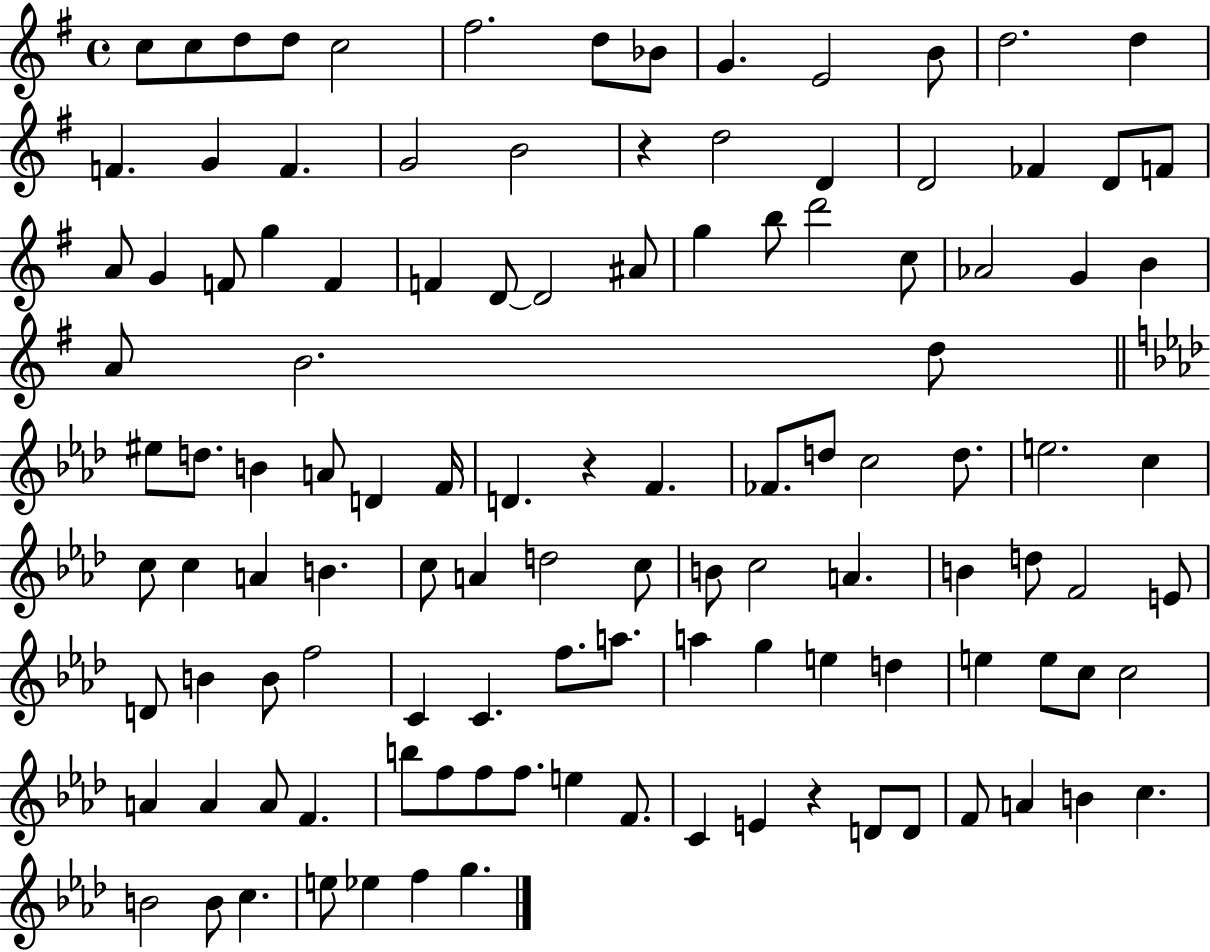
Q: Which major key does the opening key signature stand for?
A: G major